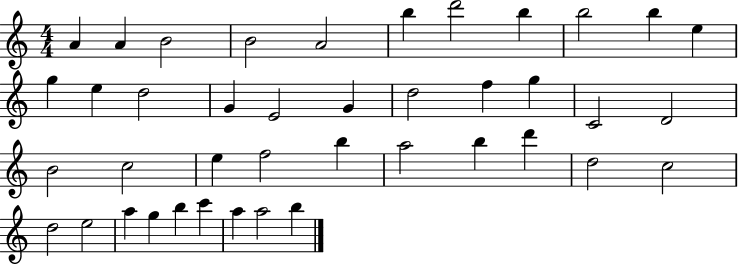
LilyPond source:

{
  \clef treble
  \numericTimeSignature
  \time 4/4
  \key c \major
  a'4 a'4 b'2 | b'2 a'2 | b''4 d'''2 b''4 | b''2 b''4 e''4 | \break g''4 e''4 d''2 | g'4 e'2 g'4 | d''2 f''4 g''4 | c'2 d'2 | \break b'2 c''2 | e''4 f''2 b''4 | a''2 b''4 d'''4 | d''2 c''2 | \break d''2 e''2 | a''4 g''4 b''4 c'''4 | a''4 a''2 b''4 | \bar "|."
}